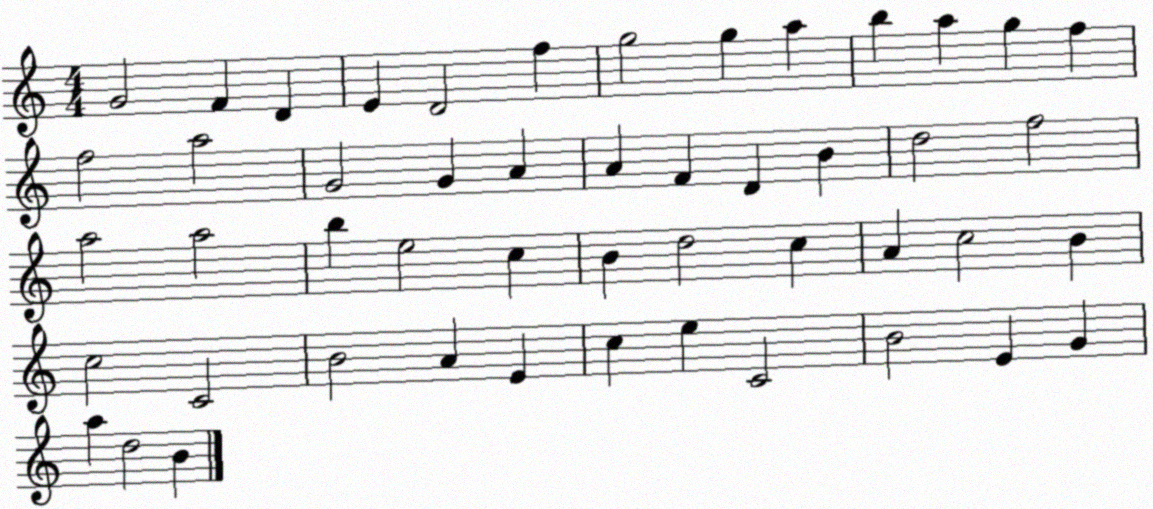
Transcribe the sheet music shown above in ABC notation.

X:1
T:
M:4/4
L:1/8
K:C
G4 F2 D2 | E2 D4 f2 | g4 g2 a2 | b2 a2 g2 f2 |
f4 a4 | G4 G2 A2 | A2 F2 D2 B2 | d4 f4 |
a4 a4 | b2 e4 c2 | B2 d4 c2 | A2 c4 B2 |
c4 C4 | B4 A2 E2 | c2 e2 C4 | B4 E2 G2 |
a2 d4 B2 |]